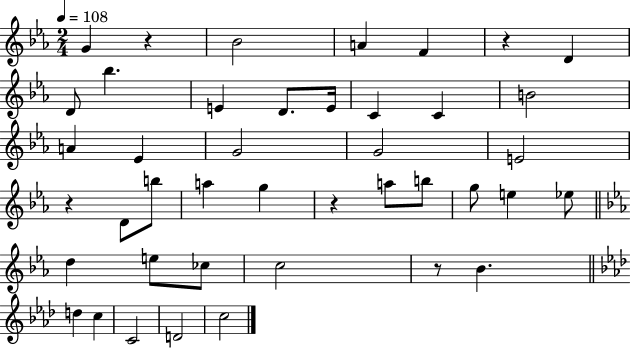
{
  \clef treble
  \numericTimeSignature
  \time 2/4
  \key ees \major
  \tempo 4 = 108
  g'4 r4 | bes'2 | a'4 f'4 | r4 d'4 | \break d'8 bes''4. | e'4 d'8. e'16 | c'4 c'4 | b'2 | \break a'4 ees'4 | g'2 | g'2 | e'2 | \break r4 d'8 b''8 | a''4 g''4 | r4 a''8 b''8 | g''8 e''4 ees''8 | \break \bar "||" \break \key ees \major d''4 e''8 ces''8 | c''2 | r8 bes'4. | \bar "||" \break \key f \minor d''4 c''4 | c'2 | d'2 | c''2 | \break \bar "|."
}